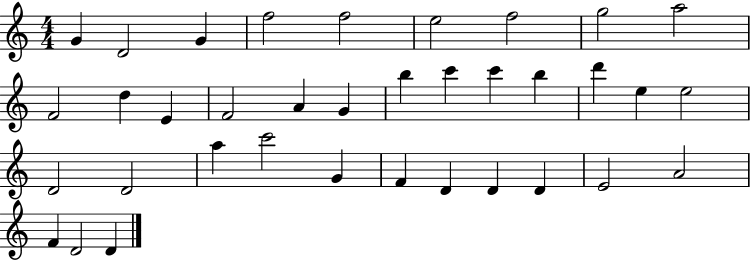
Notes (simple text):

G4/q D4/h G4/q F5/h F5/h E5/h F5/h G5/h A5/h F4/h D5/q E4/q F4/h A4/q G4/q B5/q C6/q C6/q B5/q D6/q E5/q E5/h D4/h D4/h A5/q C6/h G4/q F4/q D4/q D4/q D4/q E4/h A4/h F4/q D4/h D4/q